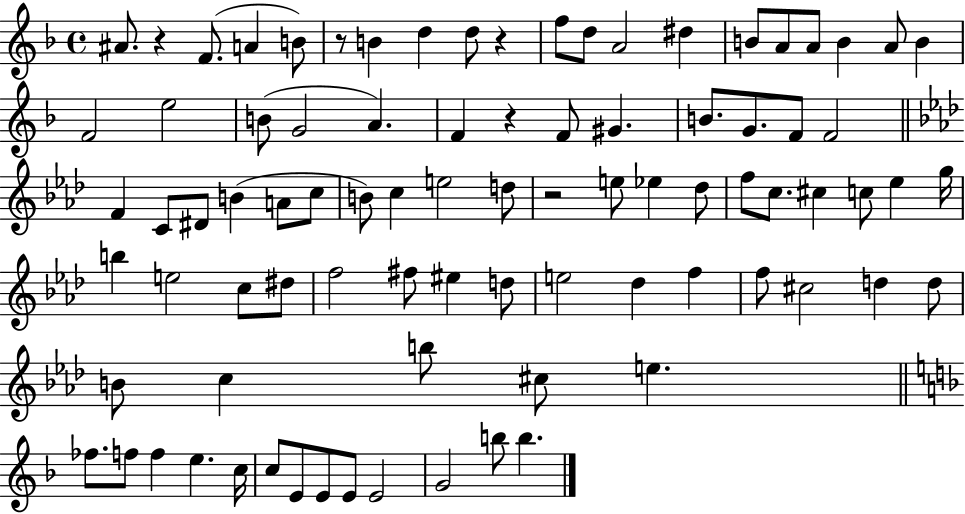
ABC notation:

X:1
T:
M:C
L:1/8
K:F
^A3/2 z2 (F3/2 =A2 =B) | z =B2 d2 d z2 | f d A4 ^d2 | =B A A =B2 A =B2 |
F4 e4 | (=B G4 A3) | F2 z2 F ^G3 | =B3/2 G3/2 F F4 ||
K:Fm
F2 C ^D (=B2 =A c | =B) c2 =e4 =d | z4 =e _e2 d | f c3/2 ^c2 =c e2 g/2 |
=b2 =e4 c ^d | f4 ^f ^e2 =d | =e4 d2 f2 | f ^c4 =d2 =d |
=B c2 =b ^c =e3 ||
K:F
_f3/2 =f =f2 e3 c/2 | c E E E E4 | G4 =b =b3 |]